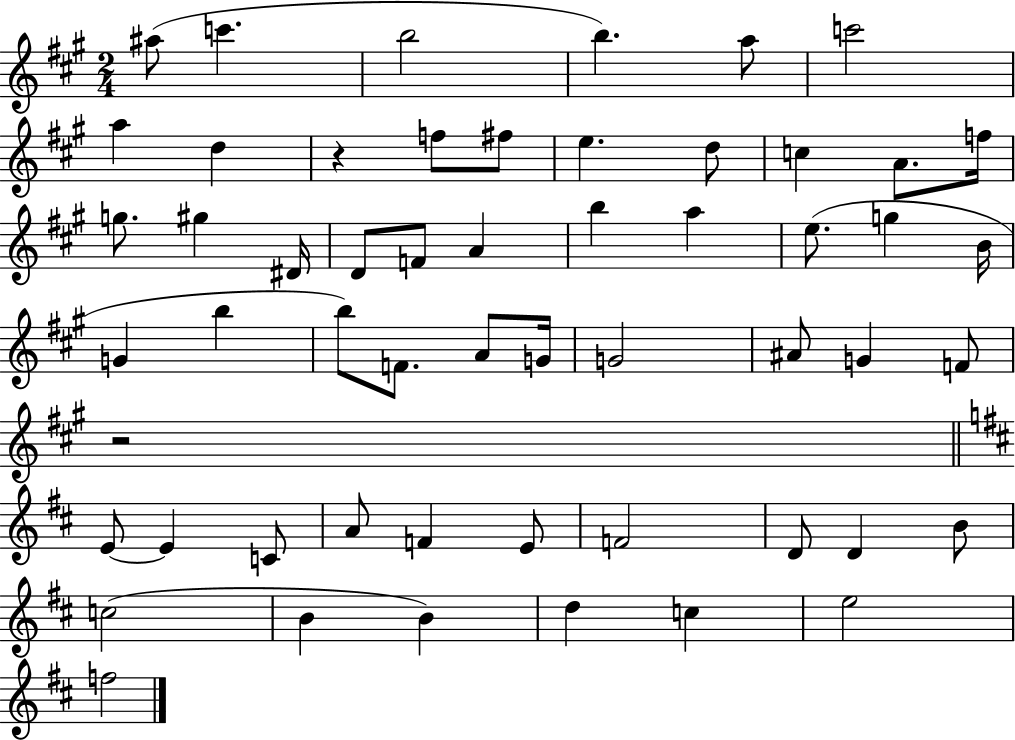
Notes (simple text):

A#5/e C6/q. B5/h B5/q. A5/e C6/h A5/q D5/q R/q F5/e F#5/e E5/q. D5/e C5/q A4/e. F5/s G5/e. G#5/q D#4/s D4/e F4/e A4/q B5/q A5/q E5/e. G5/q B4/s G4/q B5/q B5/e F4/e. A4/e G4/s G4/h A#4/e G4/q F4/e R/h E4/e E4/q C4/e A4/e F4/q E4/e F4/h D4/e D4/q B4/e C5/h B4/q B4/q D5/q C5/q E5/h F5/h